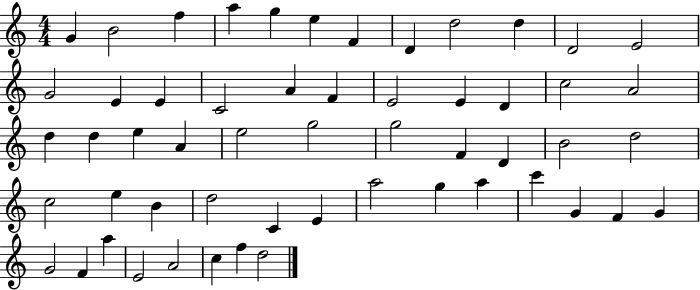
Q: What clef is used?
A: treble